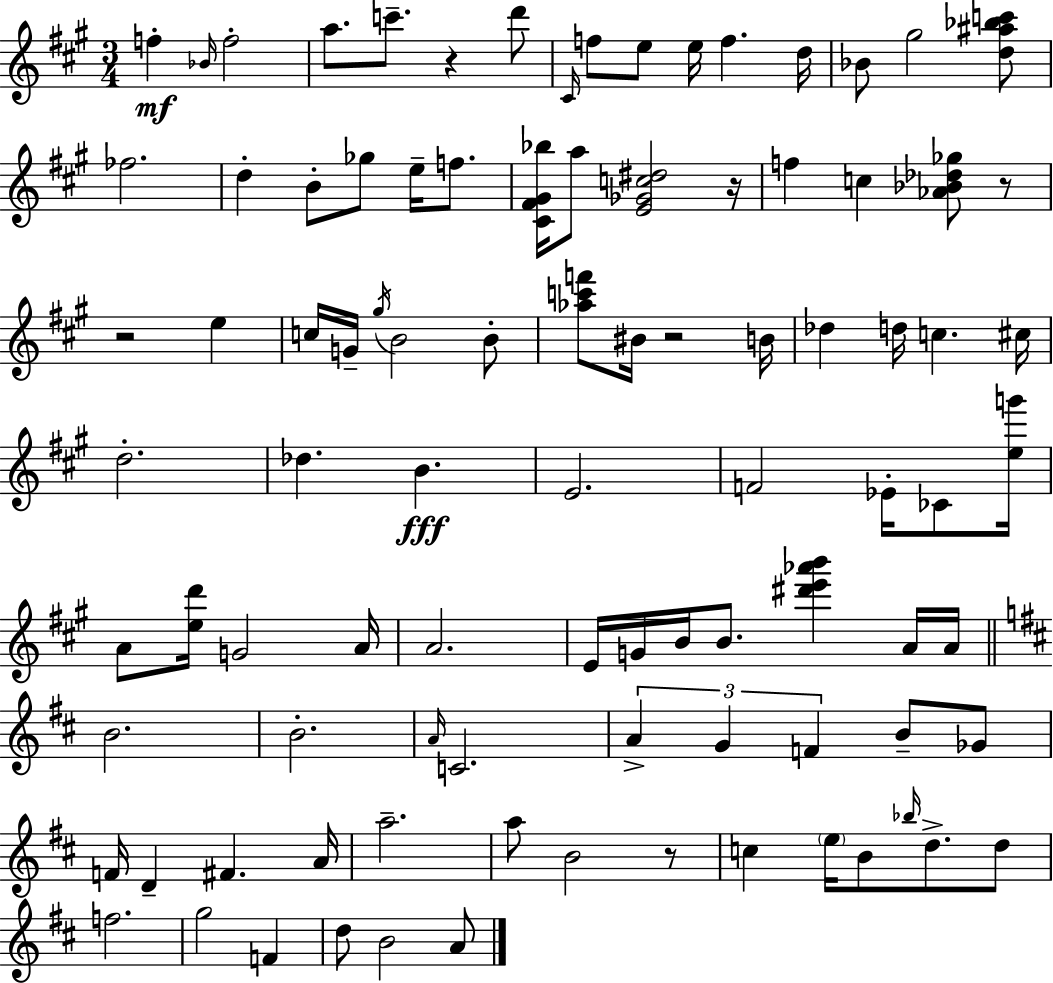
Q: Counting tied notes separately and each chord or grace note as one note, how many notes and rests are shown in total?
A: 94